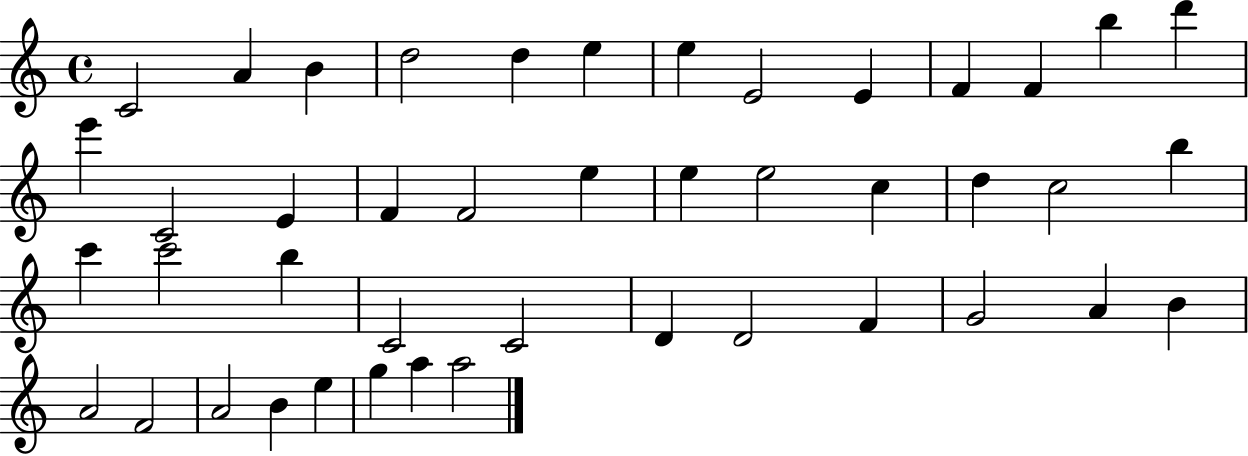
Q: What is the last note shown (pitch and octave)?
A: A5